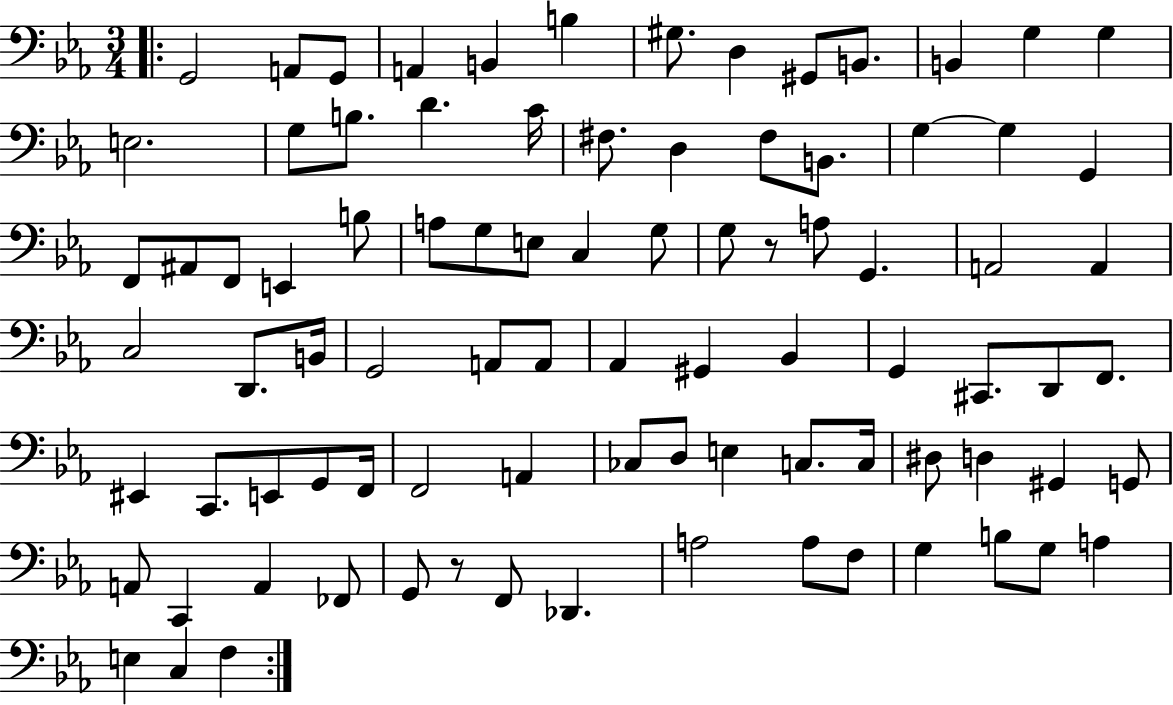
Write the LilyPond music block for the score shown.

{
  \clef bass
  \numericTimeSignature
  \time 3/4
  \key ees \major
  \repeat volta 2 { \bar ".|:" g,2 a,8 g,8 | a,4 b,4 b4 | gis8. d4 gis,8 b,8. | b,4 g4 g4 | \break e2. | g8 b8. d'4. c'16 | fis8. d4 fis8 b,8. | g4~ g4 g,4 | \break f,8 ais,8 f,8 e,4 b8 | a8 g8 e8 c4 g8 | g8 r8 a8 g,4. | a,2 a,4 | \break c2 d,8. b,16 | g,2 a,8 a,8 | aes,4 gis,4 bes,4 | g,4 cis,8. d,8 f,8. | \break eis,4 c,8. e,8 g,8 f,16 | f,2 a,4 | ces8 d8 e4 c8. c16 | dis8 d4 gis,4 g,8 | \break a,8 c,4 a,4 fes,8 | g,8 r8 f,8 des,4. | a2 a8 f8 | g4 b8 g8 a4 | \break e4 c4 f4 | }
}